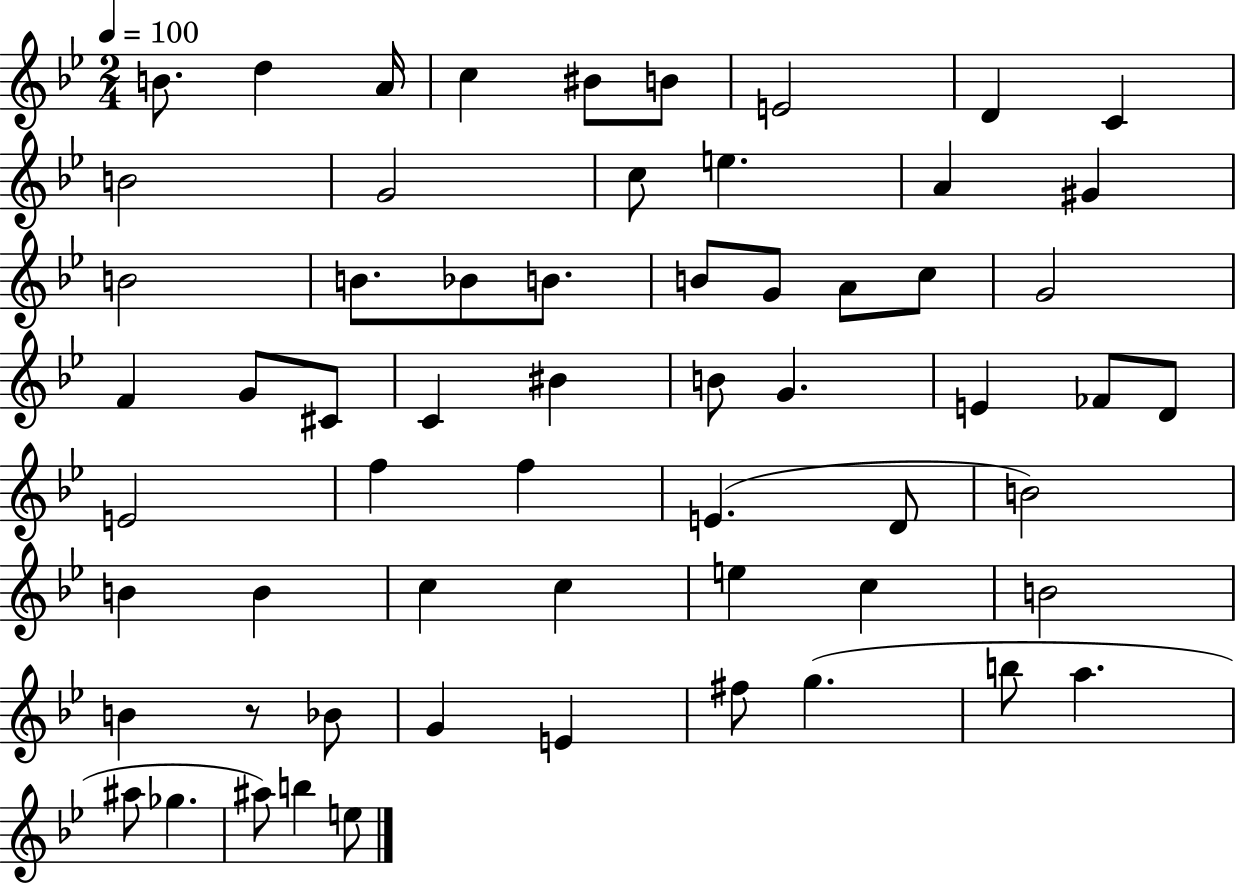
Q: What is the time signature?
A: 2/4